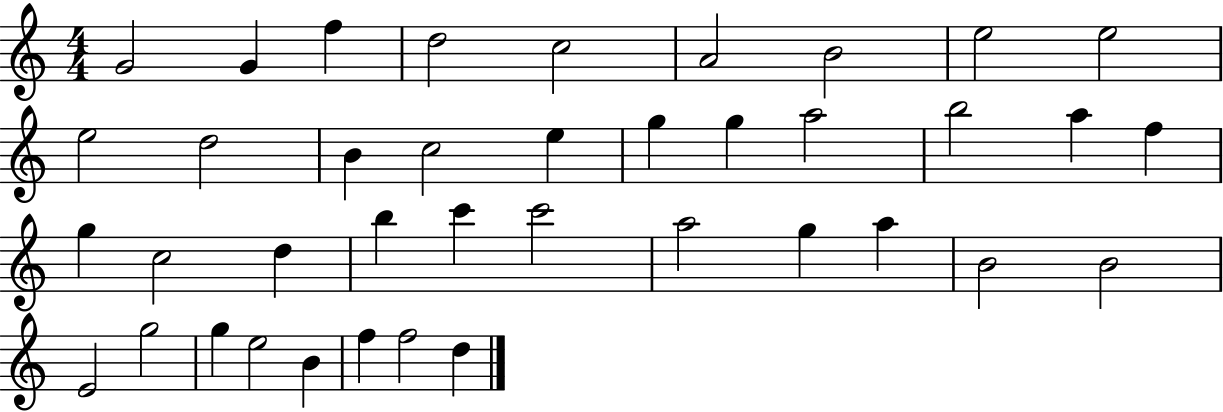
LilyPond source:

{
  \clef treble
  \numericTimeSignature
  \time 4/4
  \key c \major
  g'2 g'4 f''4 | d''2 c''2 | a'2 b'2 | e''2 e''2 | \break e''2 d''2 | b'4 c''2 e''4 | g''4 g''4 a''2 | b''2 a''4 f''4 | \break g''4 c''2 d''4 | b''4 c'''4 c'''2 | a''2 g''4 a''4 | b'2 b'2 | \break e'2 g''2 | g''4 e''2 b'4 | f''4 f''2 d''4 | \bar "|."
}